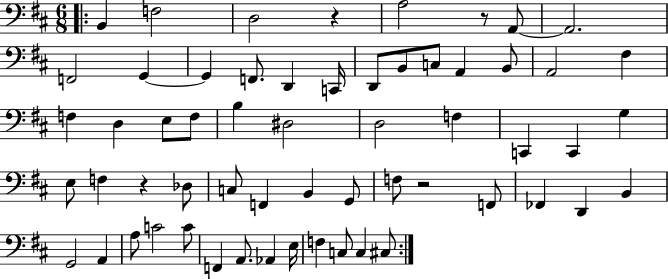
X:1
T:
M:6/8
L:1/8
K:D clef=bass
|: B,,2 =F,4 | D,4 z2 | A,4 z A,,- | A,,6 |
=F,,4 G,,2- | G,,2 =F,,3/2 D,,2 =C,,/2 | D,, B,, =C, A,,2 B,, | A,,4 F,2 |
=F,2 D,2 E, =F, | B,2 ^D,4 | D,4 =F,2 | =C,,2 =C,,2 G,2 |
E, =F,2 z2 _D, | =C, =F,,2 B,,2 G,, | =F, z4 =F,, | _F,,2 D,,2 B,,2 |
G,,4 A,,2 | A, =C4 =C | =F,,2 A,,3/2 _A,,2 E,/2 | =F,2 =C, =C,2 ^C, :|